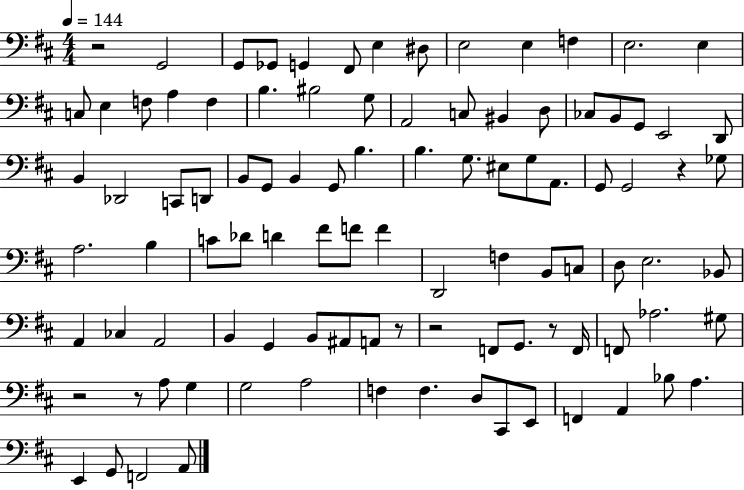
X:1
T:
M:4/4
L:1/8
Q:1/4=144
K:D clef=bass
z4 G,,4 | G,, _G,, =G,,2 F,, E,2 ^D, | E,4 E,2 =F,2 | E,6 E,2 |
=C, E,2 =F, A,2 =F,2 | B,3 ^B,4 G, | A,,4 =C, ^B,,2 D, | _C, B,, G,, E,,4 D,, |
B,,2 _D,,4 =C,, =D,, | B,, G,, B,,2 G,, B,3 | B,3 G,3/2 ^E, G, A,,3/2 | G,, G,,4 z2 _G, |
A,6 B,2 | =C _D =D2 F =F =F2 | D,,4 =F,2 B,, =C, | D, E,6 _B,, |
A,,2 _C,2 A,,4 | B,,2 G,,2 B,, ^A,, =A,, z | z4 =F,, G,,3/2 z =F,,/2 | =F,, _A,6 ^G, |
z4 z A, G,2 | G,4 A,4 | =F,2 =F,3 D, C,, E,, | =F,,2 A,,2 _B, A,3 |
E,,2 G,, =F,,4 A,, |]